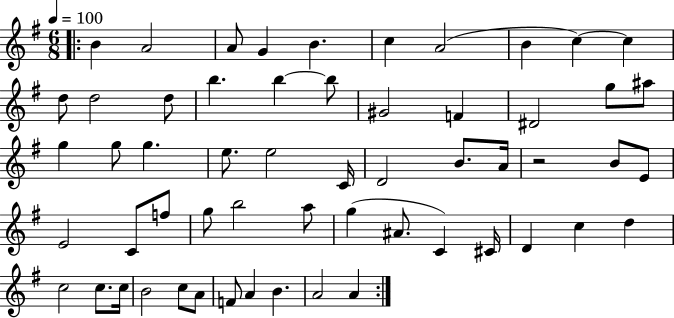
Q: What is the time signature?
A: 6/8